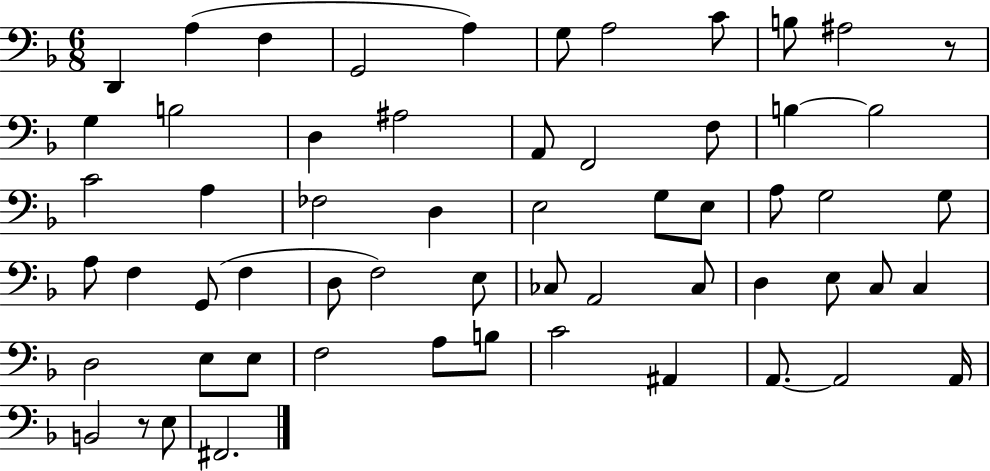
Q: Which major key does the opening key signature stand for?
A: F major